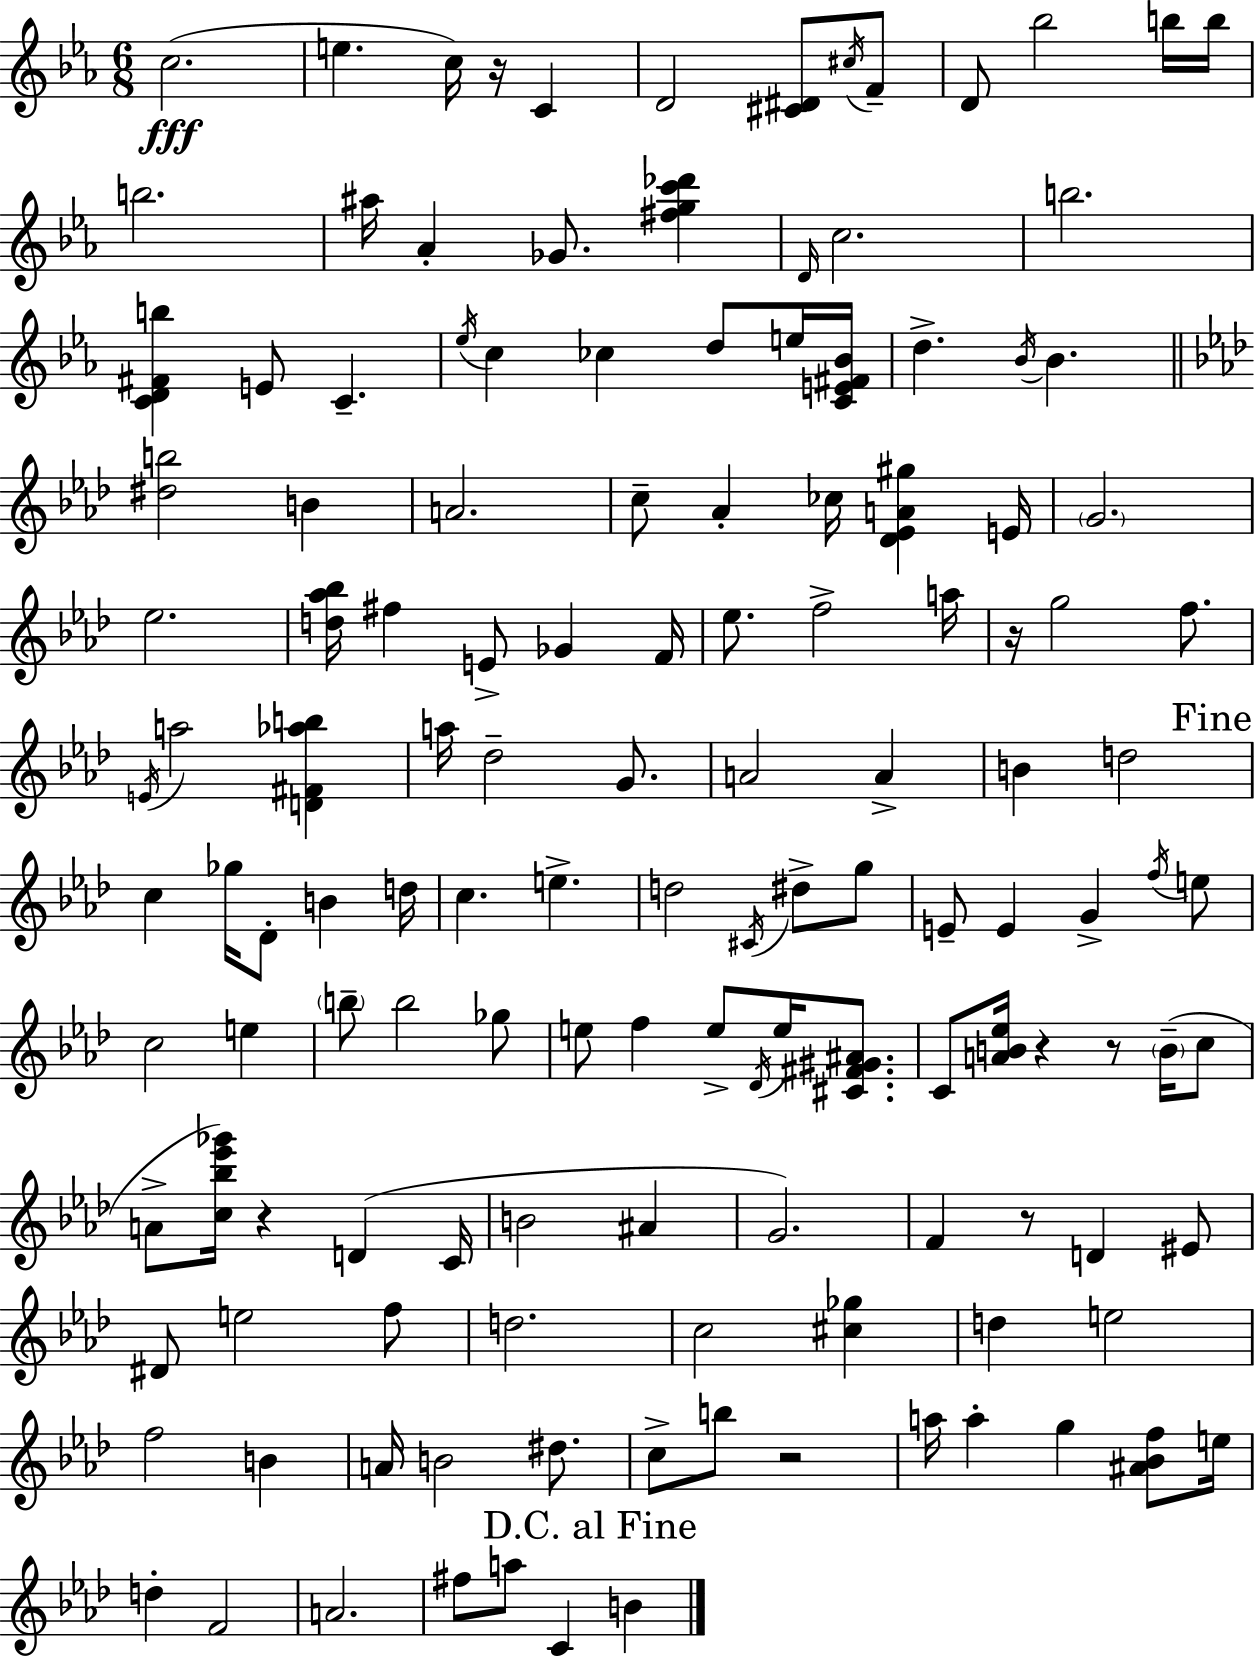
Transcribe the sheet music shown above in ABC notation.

X:1
T:
M:6/8
L:1/8
K:Eb
(!fff!c6 | =e3 c/2) z/2 C2 | D4 [^C^D] {/^c/2} !tenuto!F | D b4 =b/2 =b/2 |
=b6 | ^a/2 ._A2 _G3/2 [^f=gc'_d']2 | {D/2} c6 | =b6 |
[CD^F=b]2 =E !tenuto!C3 | {/e/2} c2 _c2 d =e/2 [=C=E^FB]/2 | !accent!d3 {/B/2} B3 ||
K:Ab
[^d=b]4 =B2 | =A6 | !tenuto!c .A2 _c/2 [DE=A^g]2 =E/2 | G6 |
e6 | [=dab]/2 ^f2 !accent!=E _G2 =F/2 | e3/2 !accent!f4 =a/2 | z/2 g4 f3/2 |
{/=E/2} =a4 [=D^F_a=b]2 | =a/2 !tenuto!d4 G3/2 | =A4 !accent!=A2 | =B2 =d4 "^Fine"|
c2 _g/2 .D =B2 =d/2 | c3 !accent!=e3 | =d4 {/^C/2} !accent!^d g | !tenuto!=E =E2 !accent!G2 {/f/2} =e |
c4 =e2 | !tenuto!=b =b4 _g | =e f2 !accent!=e {/D/2} =e/2 [^C^F^G^A]3/2 | C [=A=Be]/2 z2 z (!tenuto!=B/2 c |
!accent!=A [cbe'_g']/2) z2 (=D2 C/2 | =B4 ^A2 | G6) | F2 z =D2 ^E |
^D =e4 f | =d6 | c4 [^c_g]2 | =d2 =e4 |
f4 =B2 | =A/2 =B4 ^d3/2 | !accent!c =b z4 | =a/2 .=a2 g2 [^ABf] =e/2 |
.=d2 F4 | =A6 | ^f =a C2 =B2 "^D.C. al Fine"|]